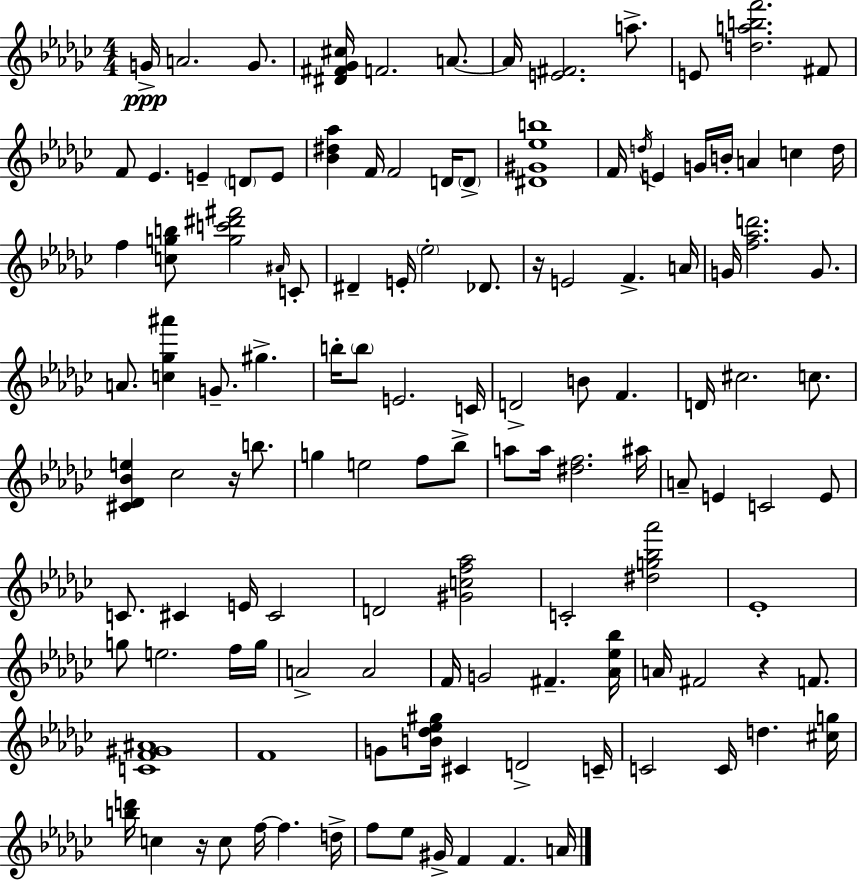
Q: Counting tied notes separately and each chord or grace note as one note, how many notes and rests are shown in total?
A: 124